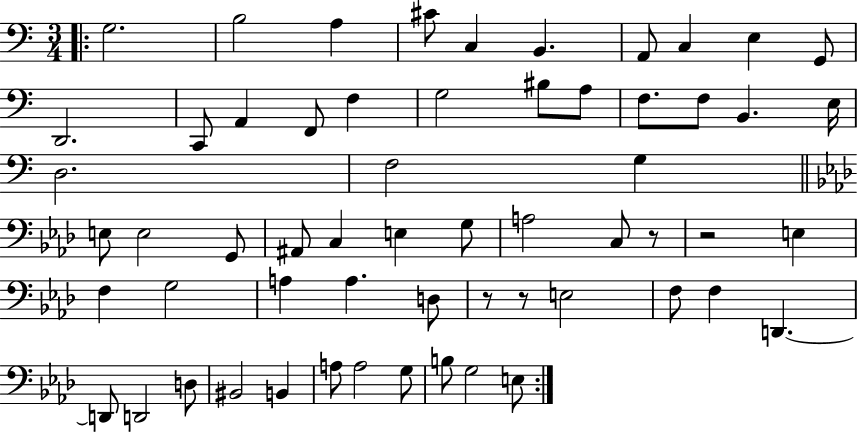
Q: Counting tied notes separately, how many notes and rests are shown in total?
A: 59